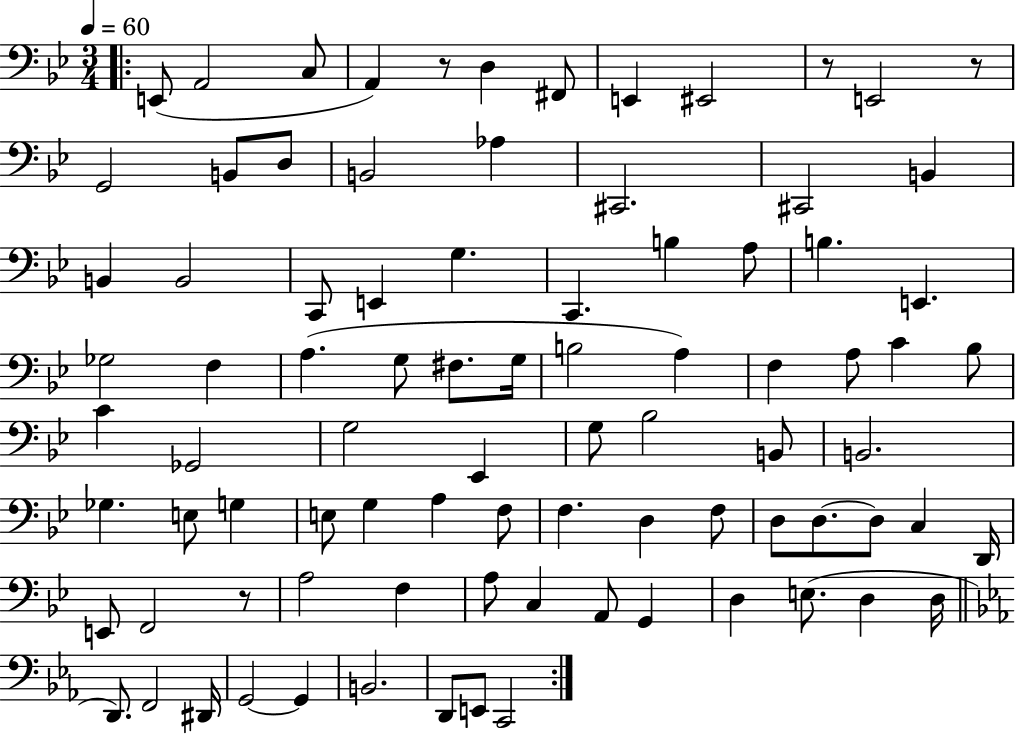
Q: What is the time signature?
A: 3/4